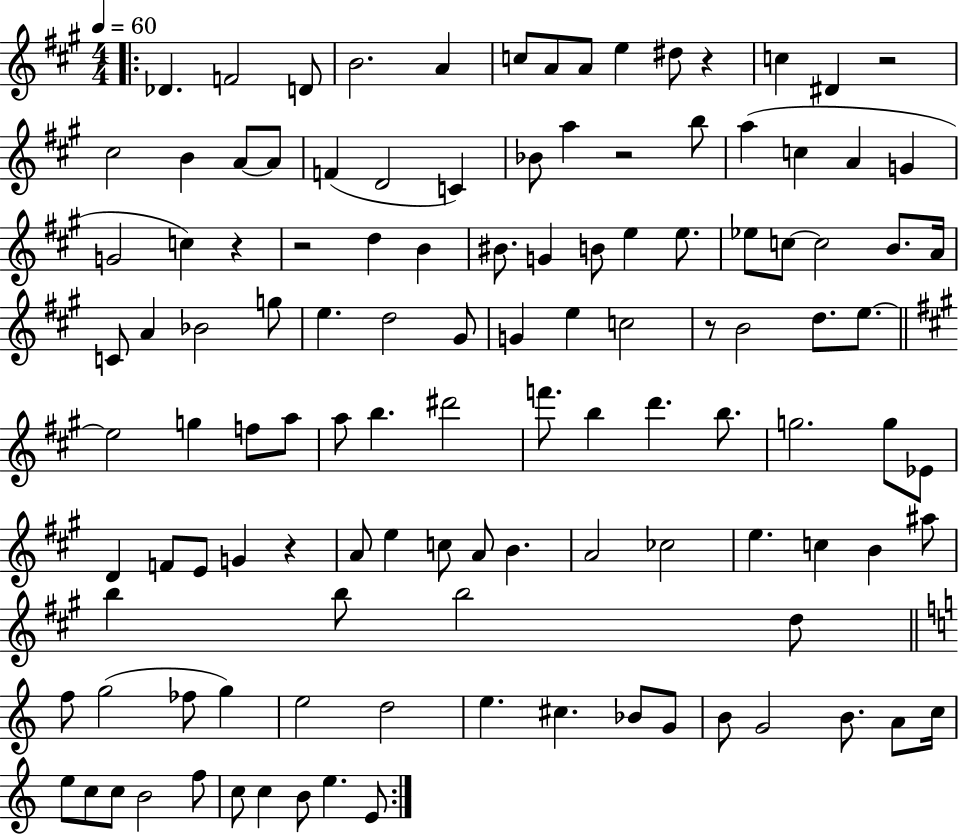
Db4/q. F4/h D4/e B4/h. A4/q C5/e A4/e A4/e E5/q D#5/e R/q C5/q D#4/q R/h C#5/h B4/q A4/e A4/e F4/q D4/h C4/q Bb4/e A5/q R/h B5/e A5/q C5/q A4/q G4/q G4/h C5/q R/q R/h D5/q B4/q B#4/e. G4/q B4/e E5/q E5/e. Eb5/e C5/e C5/h B4/e. A4/s C4/e A4/q Bb4/h G5/e E5/q. D5/h G#4/e G4/q E5/q C5/h R/e B4/h D5/e. E5/e. E5/h G5/q F5/e A5/e A5/e B5/q. D#6/h F6/e. B5/q D6/q. B5/e. G5/h. G5/e Eb4/e D4/q F4/e E4/e G4/q R/q A4/e E5/q C5/e A4/e B4/q. A4/h Cb5/h E5/q. C5/q B4/q A#5/e B5/q B5/e B5/h D5/e F5/e G5/h Fb5/e G5/q E5/h D5/h E5/q. C#5/q. Bb4/e G4/e B4/e G4/h B4/e. A4/e C5/s E5/e C5/e C5/e B4/h F5/e C5/e C5/q B4/e E5/q. E4/e